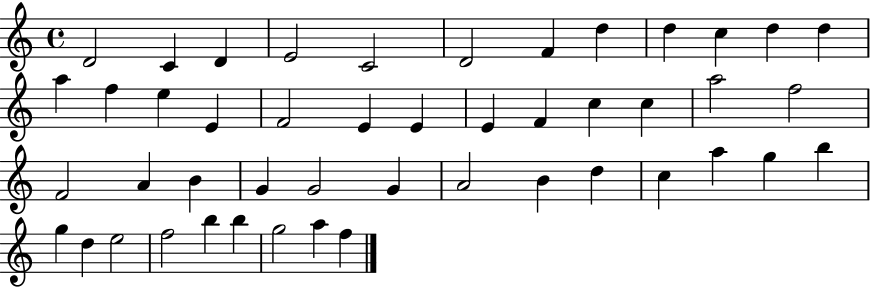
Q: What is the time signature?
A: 4/4